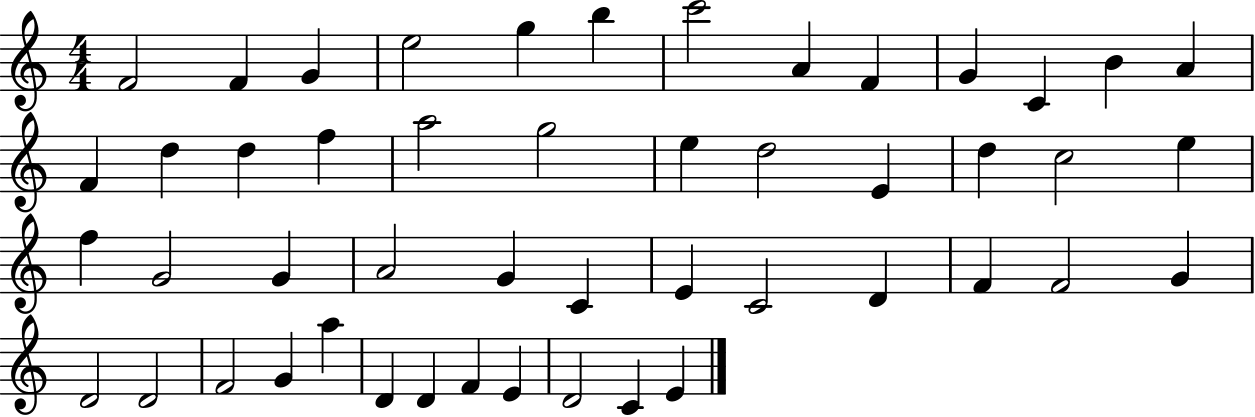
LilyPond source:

{
  \clef treble
  \numericTimeSignature
  \time 4/4
  \key c \major
  f'2 f'4 g'4 | e''2 g''4 b''4 | c'''2 a'4 f'4 | g'4 c'4 b'4 a'4 | \break f'4 d''4 d''4 f''4 | a''2 g''2 | e''4 d''2 e'4 | d''4 c''2 e''4 | \break f''4 g'2 g'4 | a'2 g'4 c'4 | e'4 c'2 d'4 | f'4 f'2 g'4 | \break d'2 d'2 | f'2 g'4 a''4 | d'4 d'4 f'4 e'4 | d'2 c'4 e'4 | \break \bar "|."
}